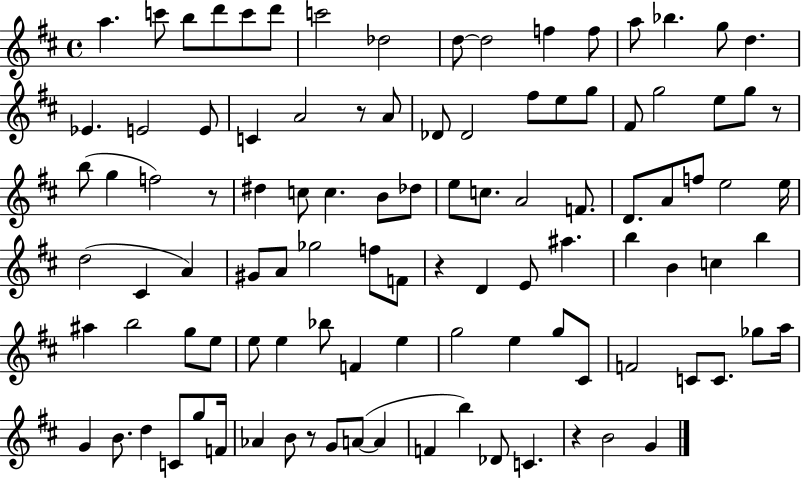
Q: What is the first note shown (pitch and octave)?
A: A5